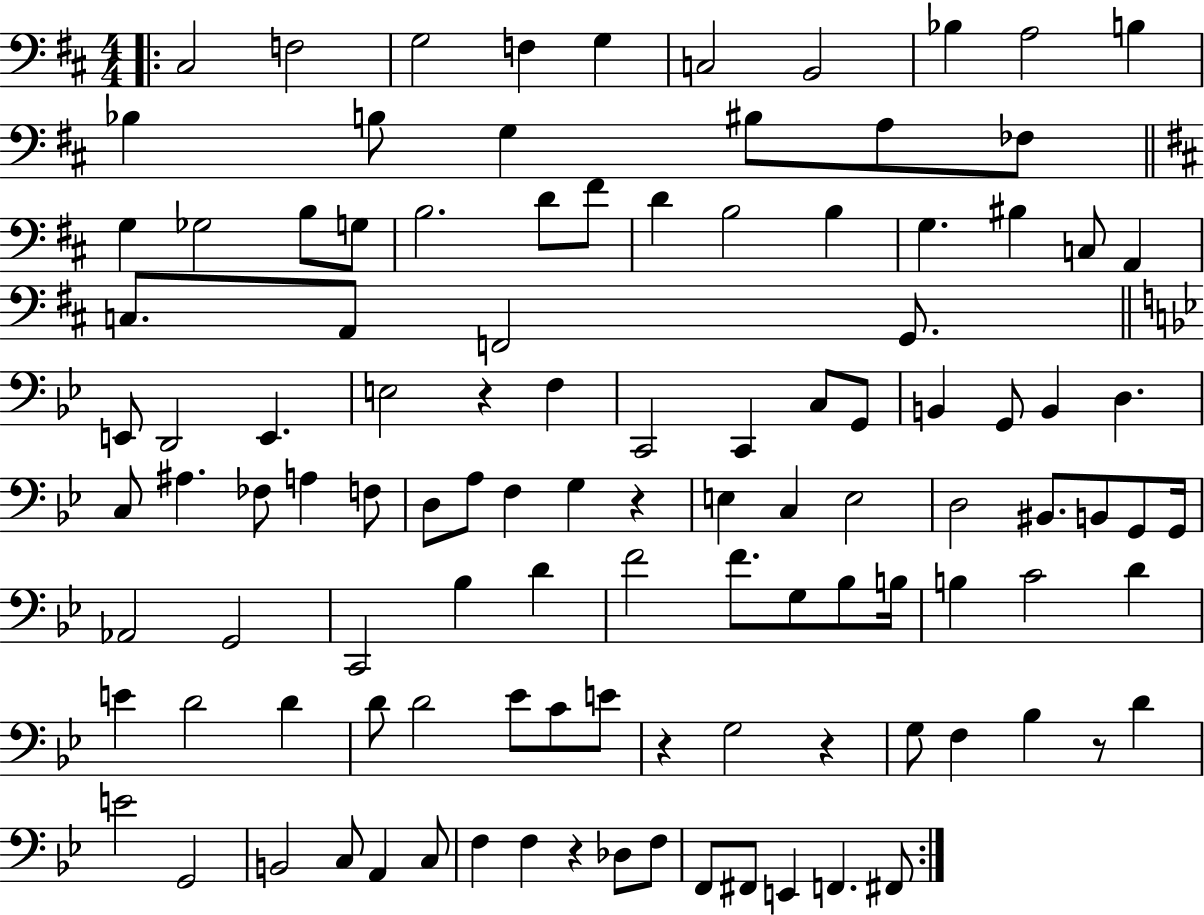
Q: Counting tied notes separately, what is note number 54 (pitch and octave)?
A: A3